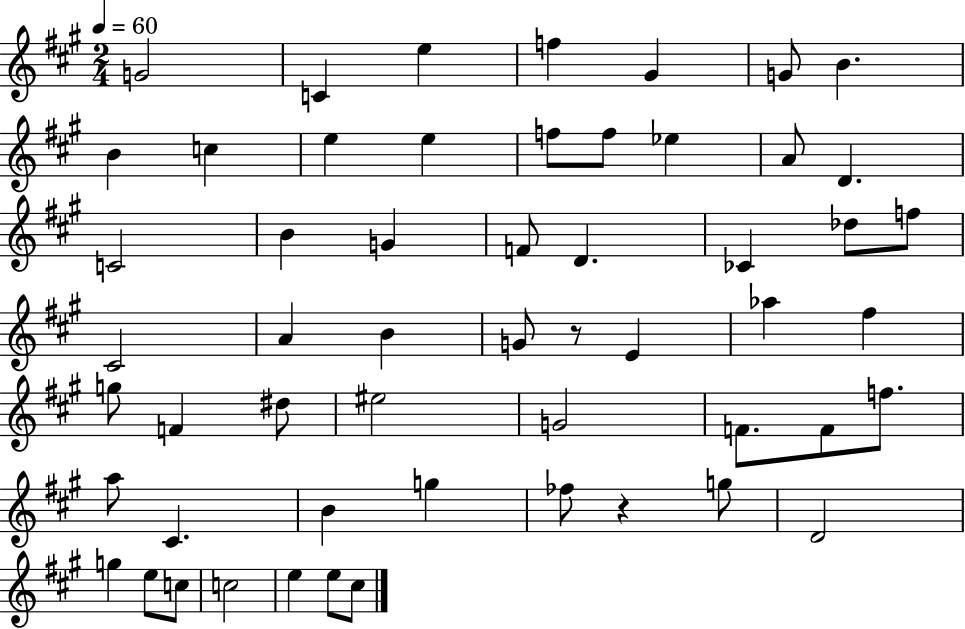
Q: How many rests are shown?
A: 2